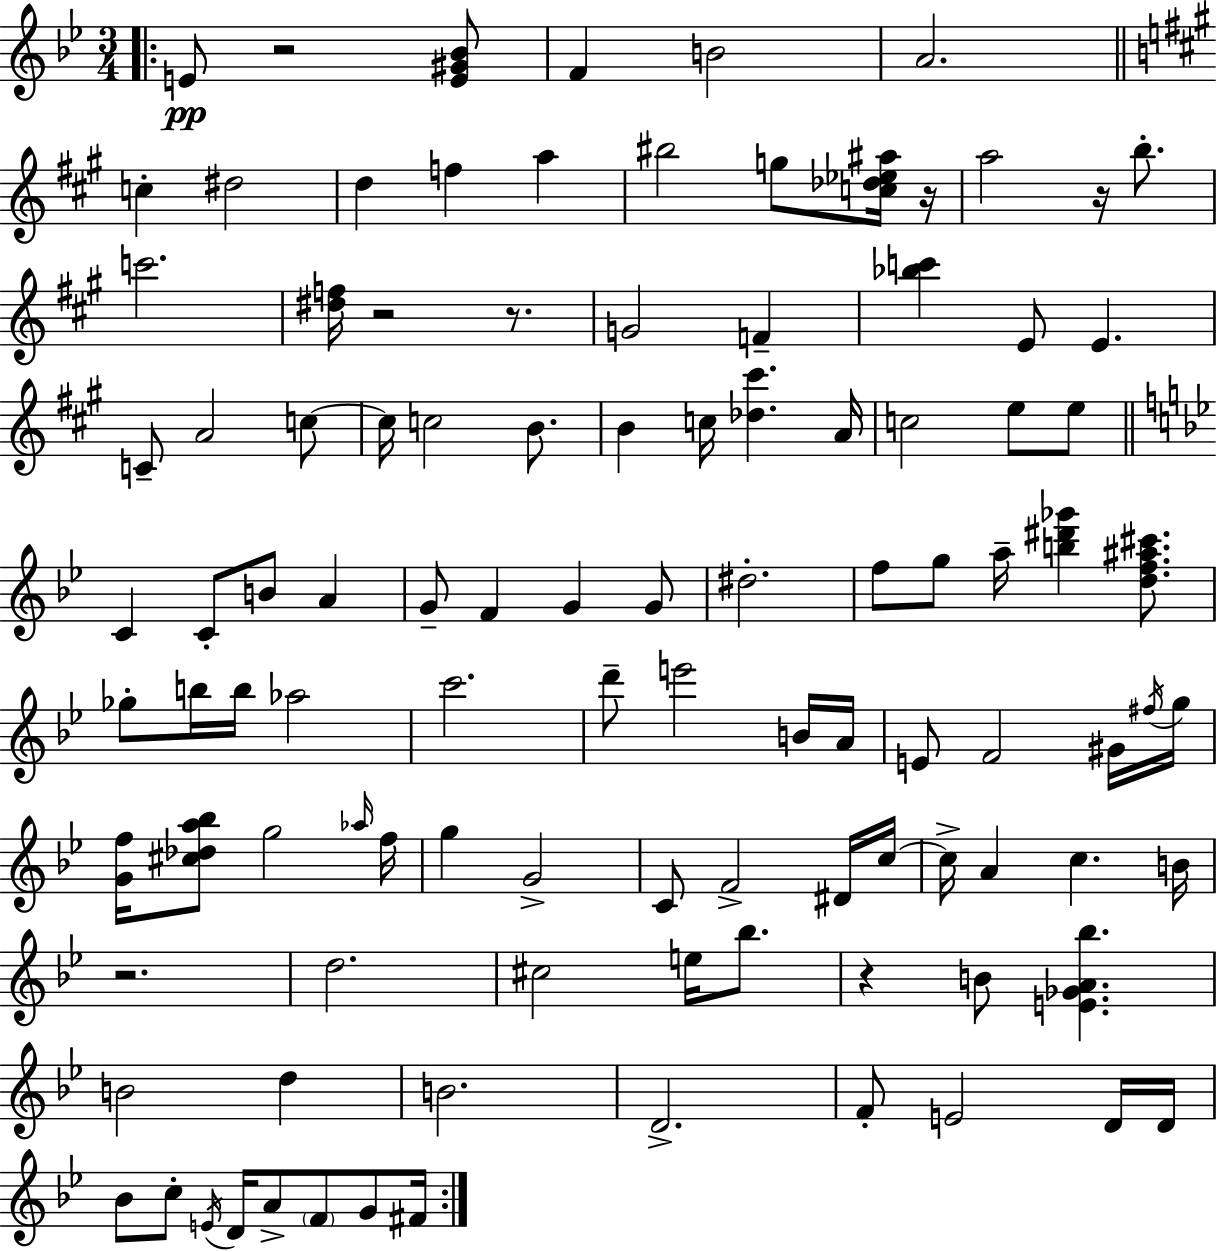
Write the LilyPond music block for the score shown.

{
  \clef treble
  \numericTimeSignature
  \time 3/4
  \key g \minor
  \repeat volta 2 { \bar ".|:" e'8\pp r2 <e' gis' bes'>8 | f'4 b'2 | a'2. | \bar "||" \break \key a \major c''4-. dis''2 | d''4 f''4 a''4 | bis''2 g''8 <c'' des'' ees'' ais''>16 r16 | a''2 r16 b''8.-. | \break c'''2. | <dis'' f''>16 r2 r8. | g'2 f'4-- | <bes'' c'''>4 e'8 e'4. | \break c'8-- a'2 c''8~ | c''16 c''2 b'8. | b'4 c''16 <des'' cis'''>4. a'16 | c''2 e''8 e''8 | \break \bar "||" \break \key bes \major c'4 c'8-. b'8 a'4 | g'8-- f'4 g'4 g'8 | dis''2.-. | f''8 g''8 a''16-- <b'' dis''' ges'''>4 <d'' f'' ais'' cis'''>8. | \break ges''8-. b''16 b''16 aes''2 | c'''2. | d'''8-- e'''2 b'16 a'16 | e'8 f'2 gis'16 \acciaccatura { fis''16 } g''16 | \break <g' f''>16 <cis'' des'' a'' bes''>8 g''2 \grace { aes''16 } f''16 | g''4 g'2-> | c'8 f'2-> dis'16 c''16~ | c''16-> a'4 c''4. b'16 | \break r2. | d''2. | cis''2 e''16 bes''8. | r4 b'8 <e' ges' a' bes''>4. | \break b'2 d''4 | b'2. | d'2.-> | f'8-. e'2 d'16 d'16 | \break bes'8 c''8-. \acciaccatura { e'16 } d'16 a'8-> \parenthesize f'8 g'8 fis'16 | }
}